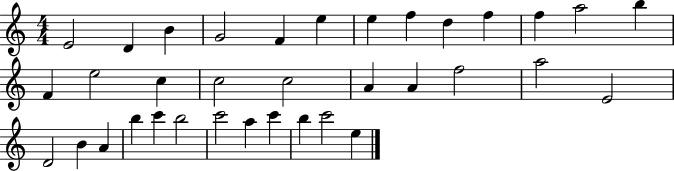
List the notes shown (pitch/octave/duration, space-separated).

E4/h D4/q B4/q G4/h F4/q E5/q E5/q F5/q D5/q F5/q F5/q A5/h B5/q F4/q E5/h C5/q C5/h C5/h A4/q A4/q F5/h A5/h E4/h D4/h B4/q A4/q B5/q C6/q B5/h C6/h A5/q C6/q B5/q C6/h E5/q